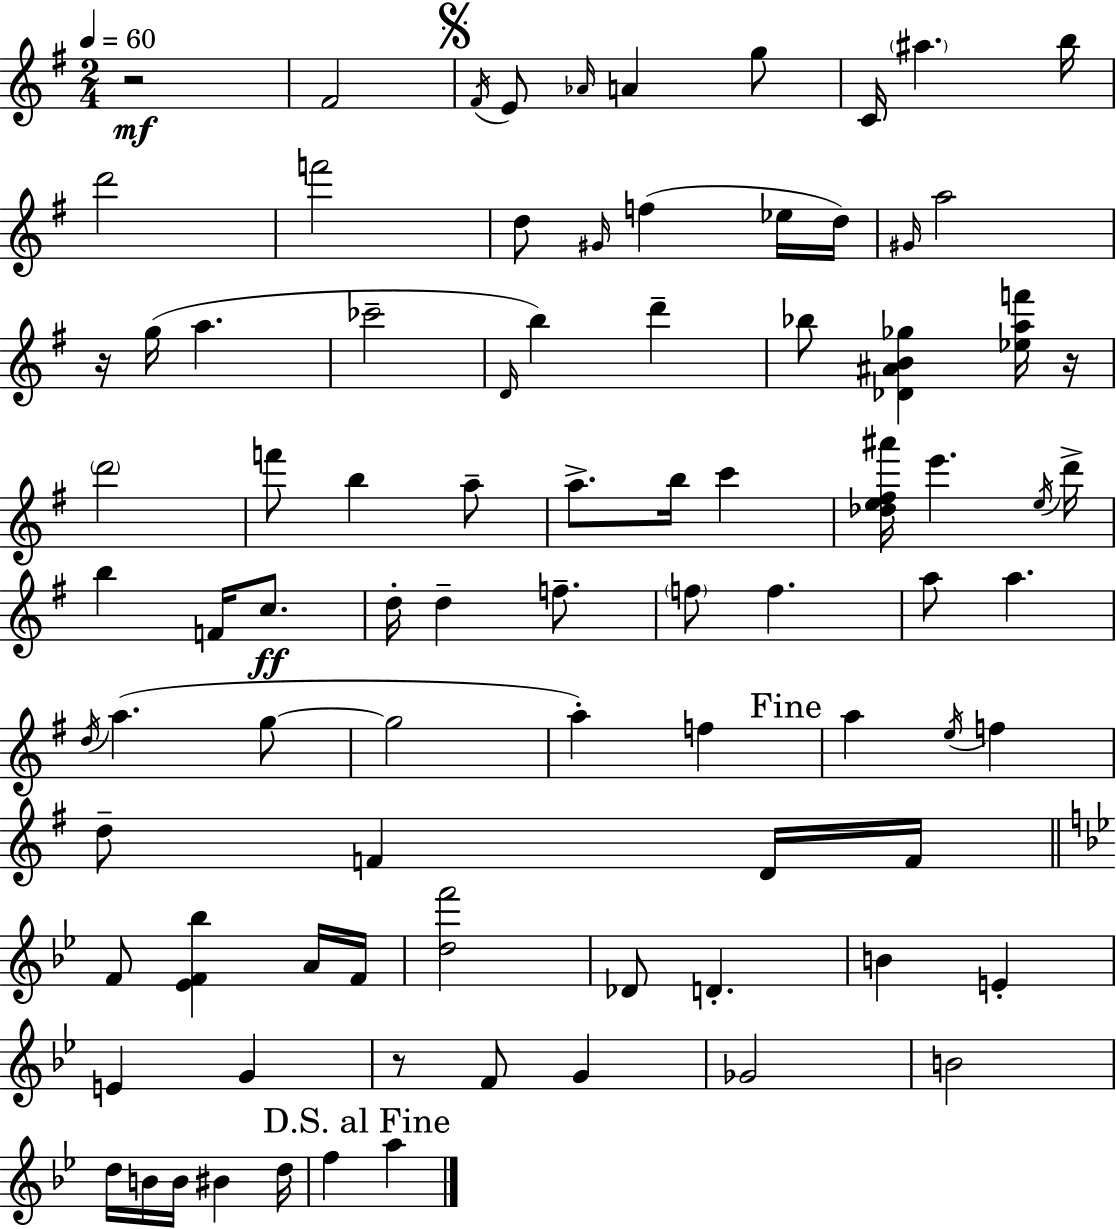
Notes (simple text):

R/h F#4/h {F#4/s} E4/e {Ab4/s} A4/q G5/e C4/s A#5/q. B5/s D6/h F6/h D5/e {G#4/s} F5/q Eb5/s D5/s {G#4/s} A5/h R/s G5/s A5/q. Cb6/h {D4/s} B5/q D6/q Bb5/e [Db4,A#4,B4,Gb5]/q [Eb5,A5,F6]/s R/s D6/h F6/e B5/q A5/e A5/e. B5/s C6/q [Db5,E5,F#5,A#6]/s E6/q. {E5/s} D6/s B5/q F4/s C5/e. D5/s D5/q F5/e. F5/e F5/q. A5/e A5/q. {D5/s} A5/q. G5/e G5/h A5/q F5/q A5/q {E5/s} F5/q D5/e F4/q D4/s F4/s F4/e [Eb4,F4,Bb5]/q A4/s F4/s [D5,F6]/h Db4/e D4/q. B4/q E4/q E4/q G4/q R/e F4/e G4/q Gb4/h B4/h D5/s B4/s B4/s B#4/q D5/s F5/q A5/q